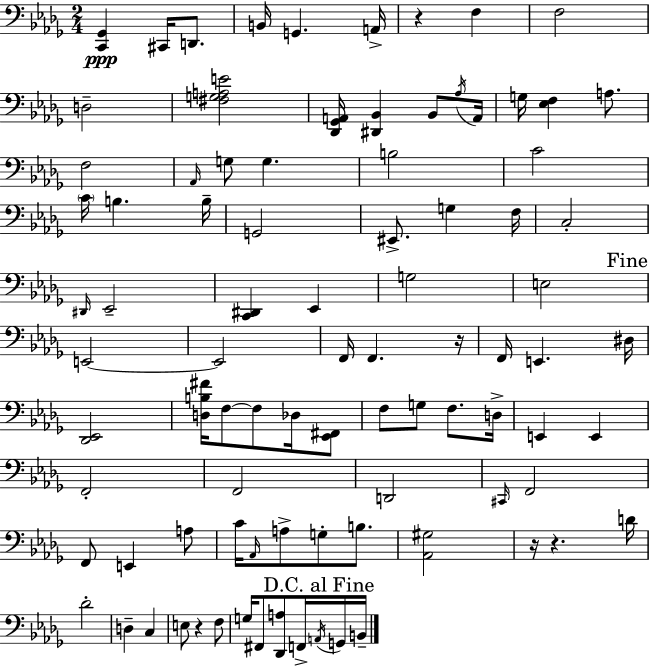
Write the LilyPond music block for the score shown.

{
  \clef bass
  \numericTimeSignature
  \time 2/4
  \key bes \minor
  <c, ges,>4\ppp cis,16 d,8. | b,16 g,4. a,16-> | r4 f4 | f2 | \break d2-- | <fis g a e'>2 | <des, ges, a,>16 <dis, bes,>4 bes,8 \acciaccatura { aes16 } a,16 | g16 <ees f>4 a8. | \break f2 | \grace { aes,16 } g8 g4. | b2 | c'2 | \break \parenthesize c'16 b4. b16-- | g,2 | eis,8.-> g4 f16 | c2-. | \break \grace { dis,16 } ees,2-- | <c, dis,>4 ees,4 | g2 | e2 | \break \once \override Score.RehearsalMark.break-visibility = #begin-of-line-invisible \once \override Score.RehearsalMark.self-alignment-X = #RIGHT \mark "Fine" e,2~ | e,2 | f,16 f,4. r16 | f,16 e,4. dis16 | \break <des, ees,>2 | <d b fis'>16 f8~ f8 des16 <ees, fis,>8 | f8 g8 f8. d16-> | e,4 e,4 | \break f,2-. | f,2 | d,2 | \grace { cis,16 } f,2 | \break f,8 e,4 a8 | c'16 \grace { aes,16 } a8-> g8-. b8. | <aes, gis>2 | r16 r4. d'16 | \break des'2-. | d4-- c4 | e8 r4 f8 | g16 fis,8 <des, a>8 f,16-> \acciaccatura { a,16 } g,16 b,16-- | \break \once \override Score.RehearsalMark.break-visibility = #begin-of-line-invisible \once \override Score.RehearsalMark.self-alignment-X = #RIGHT \mark "D.C. al Fine" \bar "|."
}